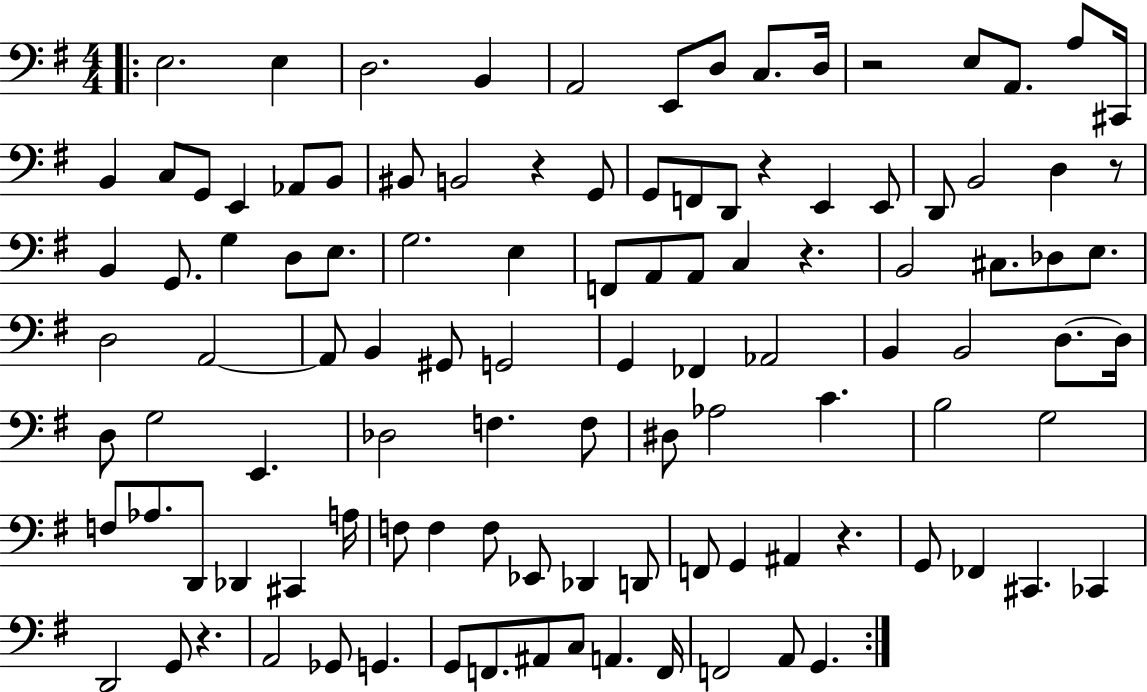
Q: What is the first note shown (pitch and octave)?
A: E3